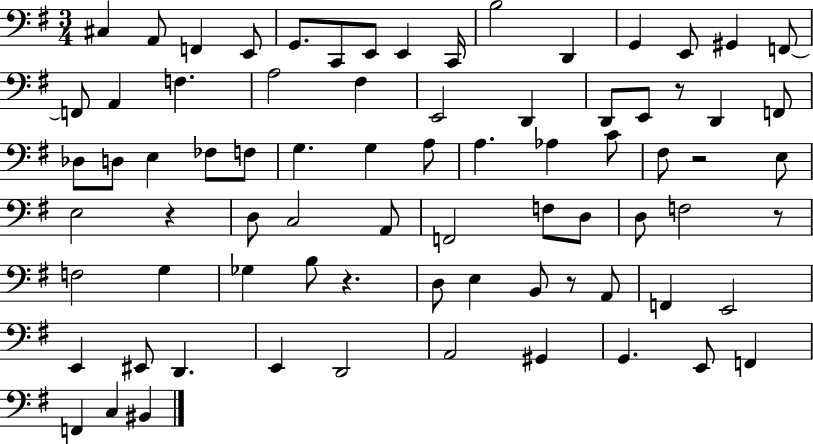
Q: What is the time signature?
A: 3/4